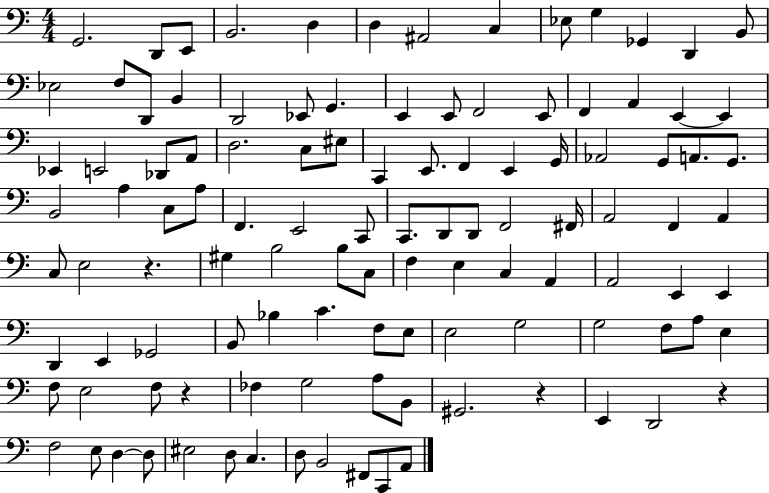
G2/h. D2/e E2/e B2/h. D3/q D3/q A#2/h C3/q Eb3/e G3/q Gb2/q D2/q B2/e Eb3/h F3/e D2/e B2/q D2/h Eb2/e G2/q. E2/q E2/e F2/h E2/e F2/q A2/q E2/q E2/q Eb2/q E2/h Db2/e A2/e D3/h. C3/e E#3/e C2/q E2/e. F2/q E2/q G2/s Ab2/h G2/e A2/e. G2/e. B2/h A3/q C3/e A3/e F2/q. E2/h C2/e C2/e. D2/e D2/e F2/h F#2/s A2/h F2/q A2/q C3/e E3/h R/q. G#3/q B3/h B3/e C3/e F3/q E3/q C3/q A2/q A2/h E2/q E2/q D2/q E2/q Gb2/h B2/e Bb3/q C4/q. F3/e E3/e E3/h G3/h G3/h F3/e A3/e E3/q F3/e E3/h F3/e R/q Fb3/q G3/h A3/e B2/e G#2/h. R/q E2/q D2/h R/q F3/h E3/e D3/q D3/e E#3/h D3/e C3/q. D3/e B2/h F#2/e C2/e A2/e